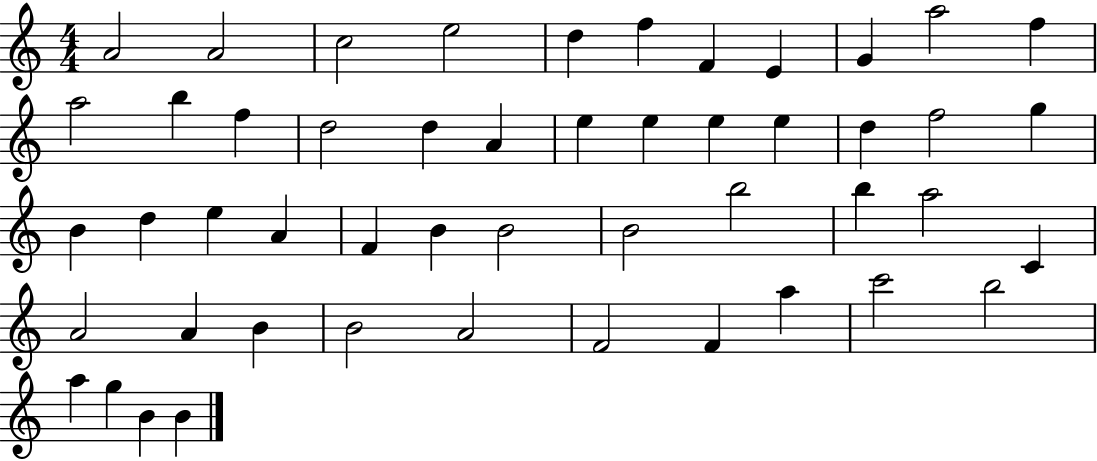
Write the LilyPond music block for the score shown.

{
  \clef treble
  \numericTimeSignature
  \time 4/4
  \key c \major
  a'2 a'2 | c''2 e''2 | d''4 f''4 f'4 e'4 | g'4 a''2 f''4 | \break a''2 b''4 f''4 | d''2 d''4 a'4 | e''4 e''4 e''4 e''4 | d''4 f''2 g''4 | \break b'4 d''4 e''4 a'4 | f'4 b'4 b'2 | b'2 b''2 | b''4 a''2 c'4 | \break a'2 a'4 b'4 | b'2 a'2 | f'2 f'4 a''4 | c'''2 b''2 | \break a''4 g''4 b'4 b'4 | \bar "|."
}